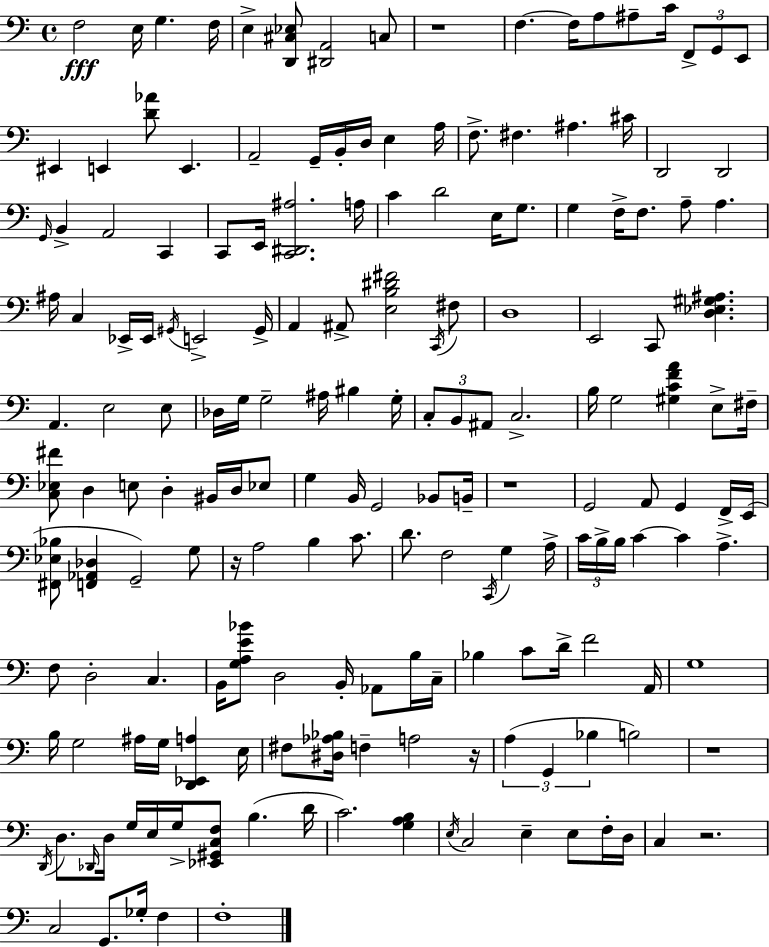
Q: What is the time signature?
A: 4/4